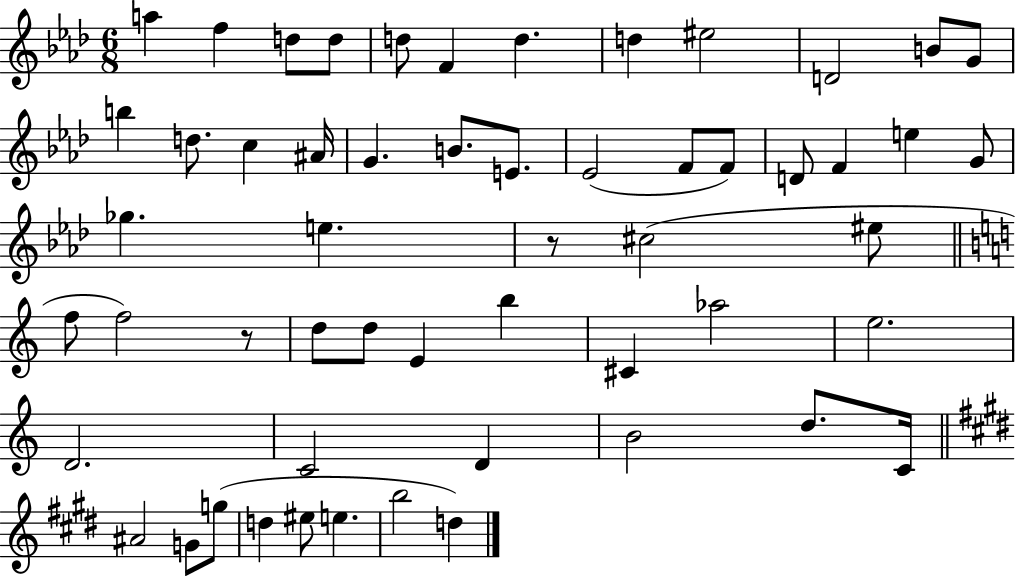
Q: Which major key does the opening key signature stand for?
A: Ab major